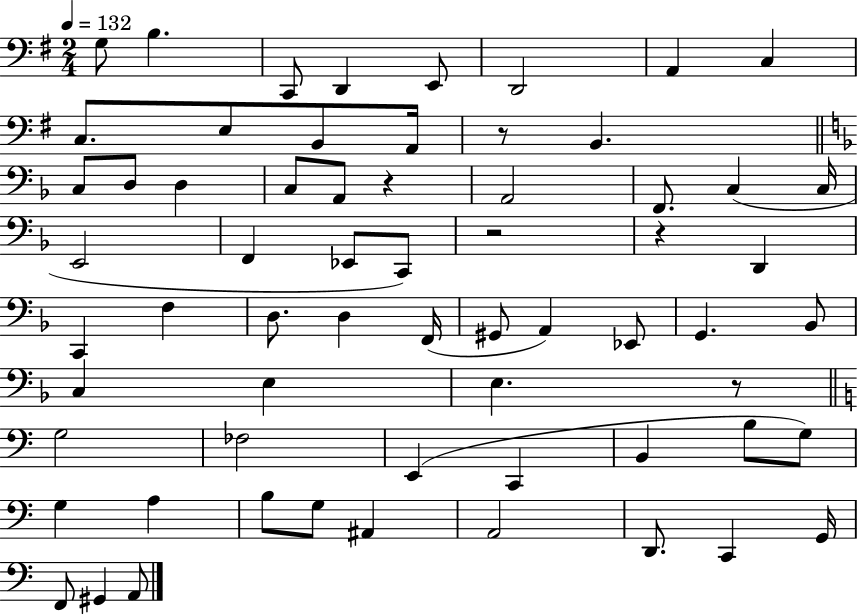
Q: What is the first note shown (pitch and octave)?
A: G3